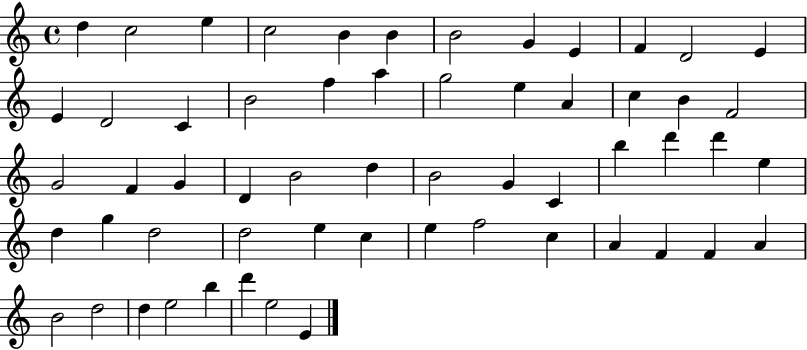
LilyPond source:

{
  \clef treble
  \time 4/4
  \defaultTimeSignature
  \key c \major
  d''4 c''2 e''4 | c''2 b'4 b'4 | b'2 g'4 e'4 | f'4 d'2 e'4 | \break e'4 d'2 c'4 | b'2 f''4 a''4 | g''2 e''4 a'4 | c''4 b'4 f'2 | \break g'2 f'4 g'4 | d'4 b'2 d''4 | b'2 g'4 c'4 | b''4 d'''4 d'''4 e''4 | \break d''4 g''4 d''2 | d''2 e''4 c''4 | e''4 f''2 c''4 | a'4 f'4 f'4 a'4 | \break b'2 d''2 | d''4 e''2 b''4 | d'''4 e''2 e'4 | \bar "|."
}